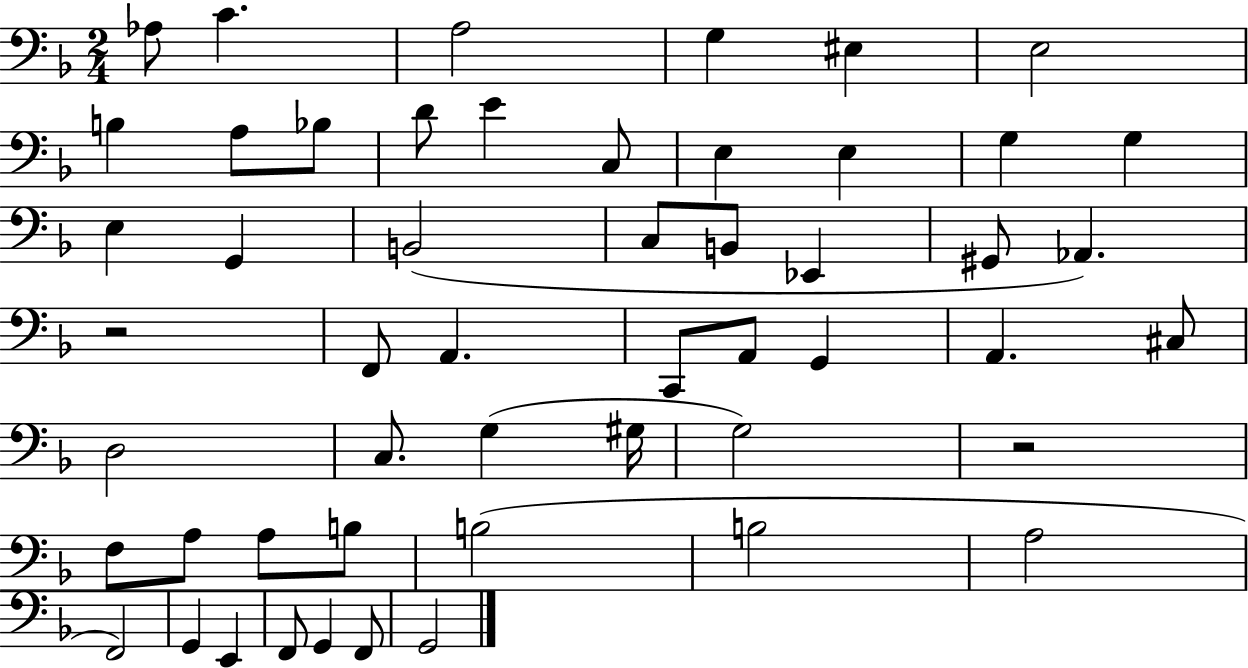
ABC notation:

X:1
T:
M:2/4
L:1/8
K:F clef=bass
_A, C3 | A,4 | G,2 ^E,2 | E,4 |
=B,2 A, _B, | D E2 C, | E,2 E,2 | G,2 G,2 |
E,2 G,,2 | (=B,,4 | C, =B,, _E,,2 | ^G,, _A,,3) |
z4 | F,, A,,3 | C,, A,, G,,2 | A,,3 ^C, |
D,4 | C,3/2 (G,2 ^G,/2 | G,4) | z4 |
F, A, A, =B, | (=B,4 | =B,4 | A,4 |
F,,4) | G,,2 E,,2 | F,, G,,2 F,, | G,,4 |]